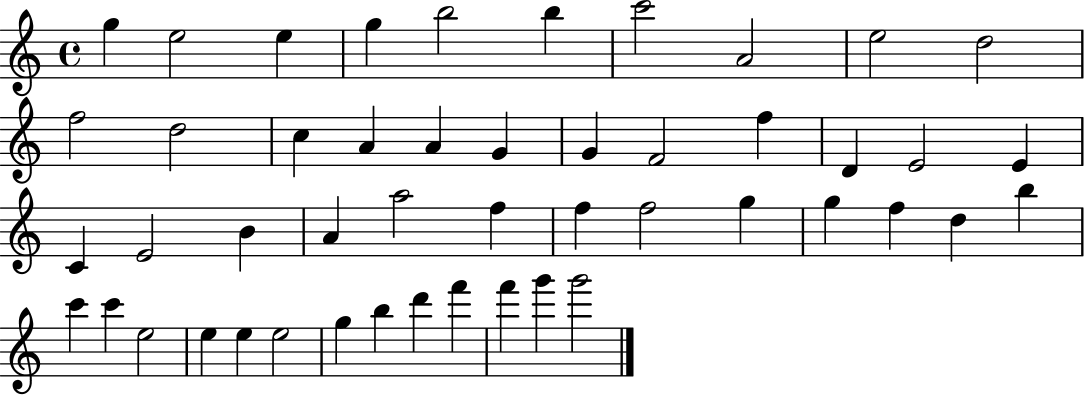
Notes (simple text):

G5/q E5/h E5/q G5/q B5/h B5/q C6/h A4/h E5/h D5/h F5/h D5/h C5/q A4/q A4/q G4/q G4/q F4/h F5/q D4/q E4/h E4/q C4/q E4/h B4/q A4/q A5/h F5/q F5/q F5/h G5/q G5/q F5/q D5/q B5/q C6/q C6/q E5/h E5/q E5/q E5/h G5/q B5/q D6/q F6/q F6/q G6/q G6/h